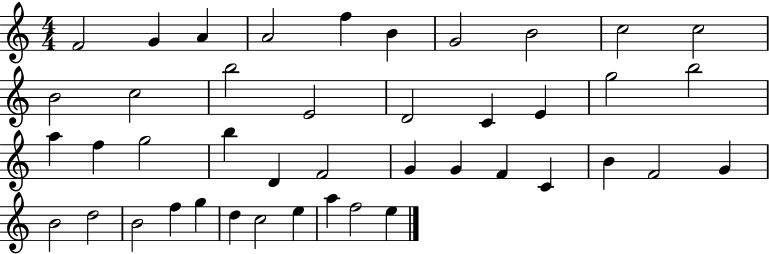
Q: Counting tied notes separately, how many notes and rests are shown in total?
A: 43